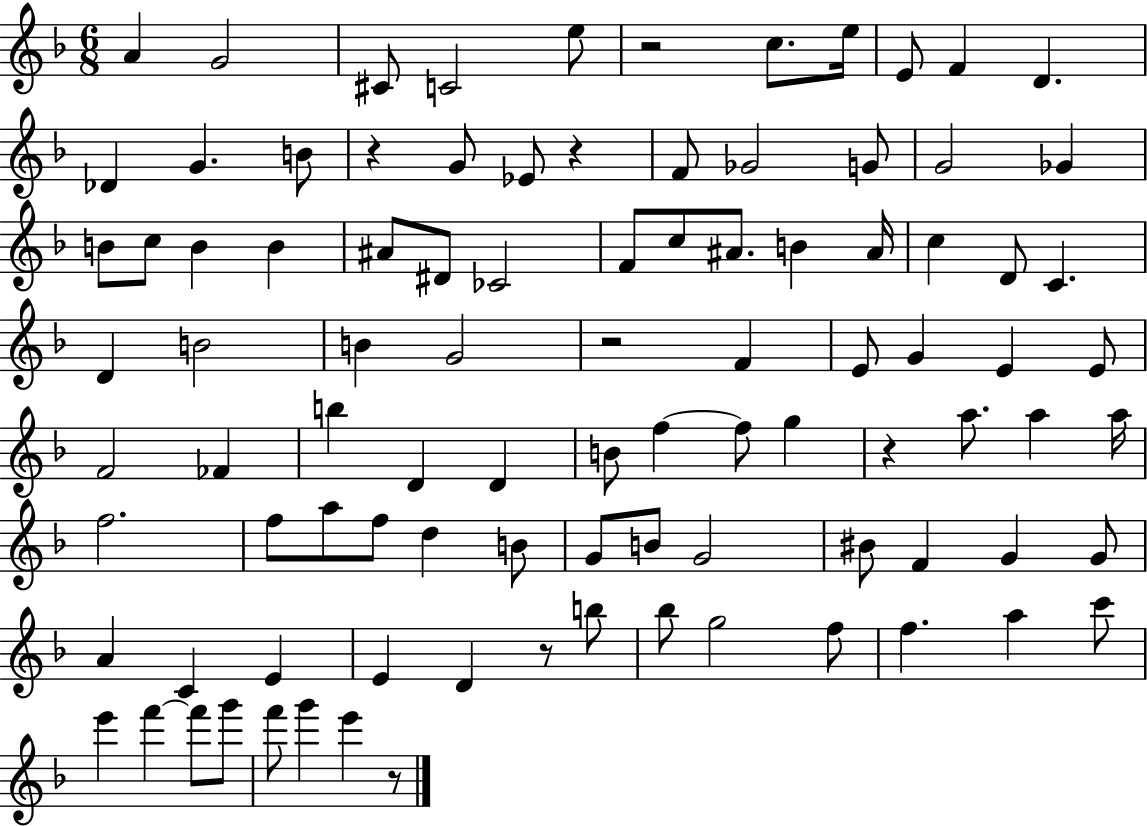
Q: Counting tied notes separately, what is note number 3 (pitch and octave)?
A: C#4